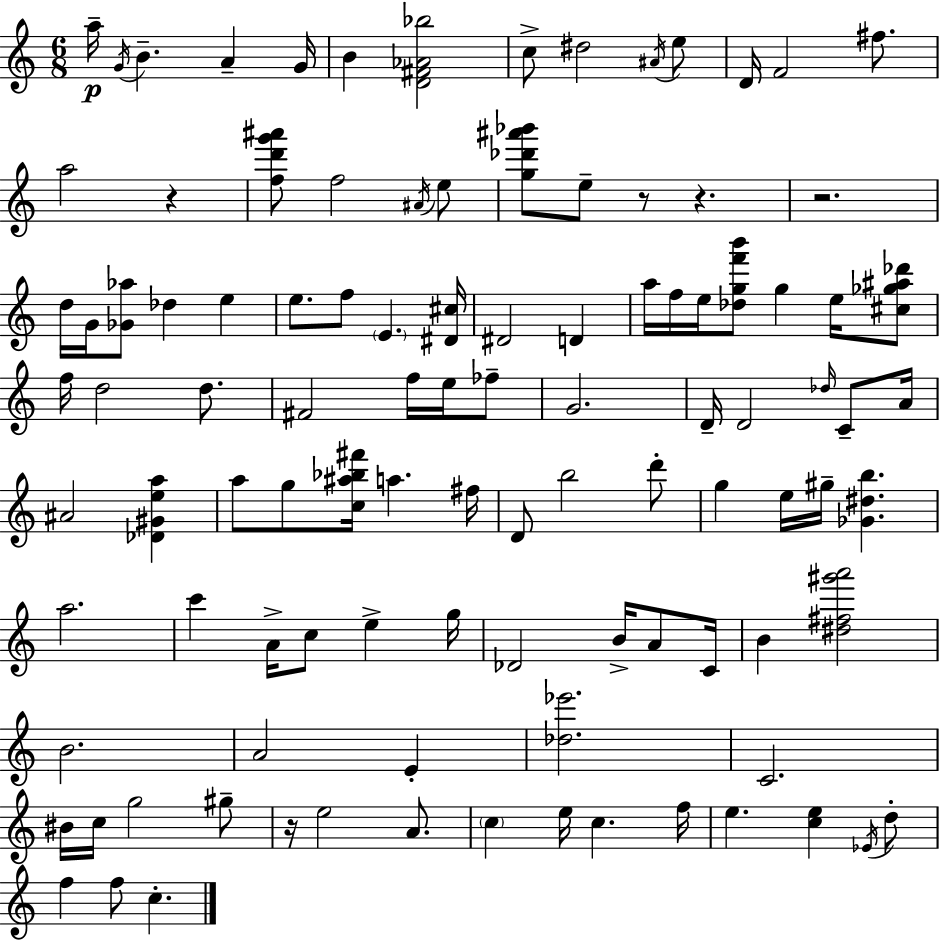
A5/s {G4/s} B4/q. A4/q G4/s B4/q [D4,F#4,Ab4,Bb5]/h C5/e D#5/h {A#4/s} E5/e D4/s F4/h F#5/e. A5/h R/q [F5,D6,G6,A#6]/e F5/h {A#4/s} E5/e [G5,Db6,A#6,Bb6]/e E5/e R/e R/q. R/h. D5/s G4/s [Gb4,Ab5]/e Db5/q E5/q E5/e. F5/e E4/q. [D#4,C#5]/s D#4/h D4/q A5/s F5/s E5/s [Db5,G5,F6,B6]/e G5/q E5/s [C#5,Gb5,A#5,Db6]/e F5/s D5/h D5/e. F#4/h F5/s E5/s Fb5/e G4/h. D4/s D4/h {Db5/s} C4/e A4/s A#4/h [Db4,G#4,E5,A5]/q A5/e G5/e [C5,A#5,Bb5,F#6]/s A5/q. F#5/s D4/e B5/h D6/e G5/q E5/s G#5/s [Gb4,D#5,B5]/q. A5/h. C6/q A4/s C5/e E5/q G5/s Db4/h B4/s A4/e C4/s B4/q [D#5,F#5,G#6,A6]/h B4/h. A4/h E4/q [Db5,Eb6]/h. C4/h. B#4/s C5/s G5/h G#5/e R/s E5/h A4/e. C5/q E5/s C5/q. F5/s E5/q. [C5,E5]/q {Eb4/s} D5/e F5/q F5/e C5/q.